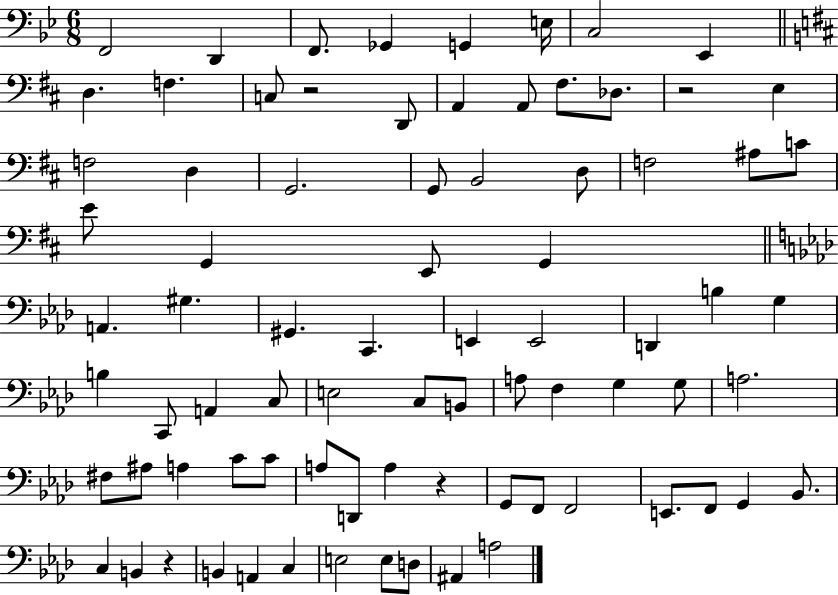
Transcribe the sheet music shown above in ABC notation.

X:1
T:
M:6/8
L:1/8
K:Bb clef=bass
F,,4 D,,2 | F,,3/2 _G,,2 =G,,2 =E,/2 | C,4 E,,2 ||
K:D clef=bass
D,3 =F,3 | =C, z4 D,, | A,,2 A,, F,3/2 _D,3/2 | z4 E,2 |
=F,4 D,2 | G,,6 | G,, B,,4 D, | =F,4 ^A, =C |
E G,,2 E,, G,,2 ||
K:Ab clef=bass
=A,,3 ^G,3 | ^G,,3 C,,3 | =E,,2 =E,,4 | =D,,2 =B,2 G,2 |
=B,2 C,, =A,,2 C, | =E,4 C, =B,, | =A, F,2 G,2 G, | =A,6 |
^F, ^A, =A,2 C C | =A, =D,, =A,2 z2 | G,, F,, F,,4 | =E,,3/2 F,, G,,2 B,,3/2 |
C,2 =B,,2 z2 | =B,,2 =A,,2 C,2 | =E,4 =E, =D, | ^A,,2 =A,4 |]